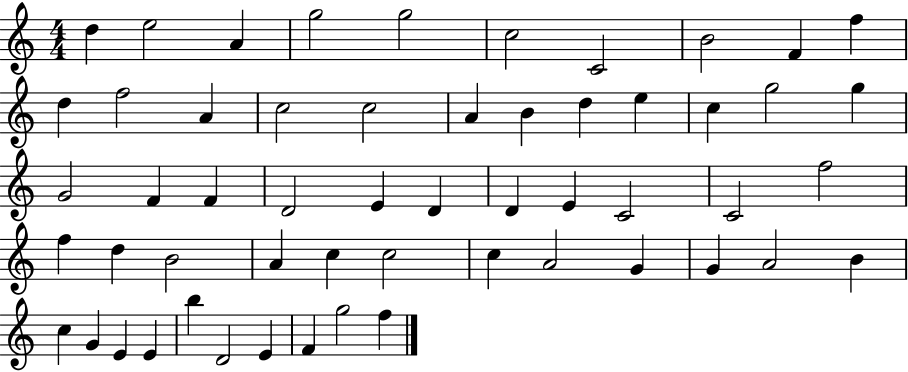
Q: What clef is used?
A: treble